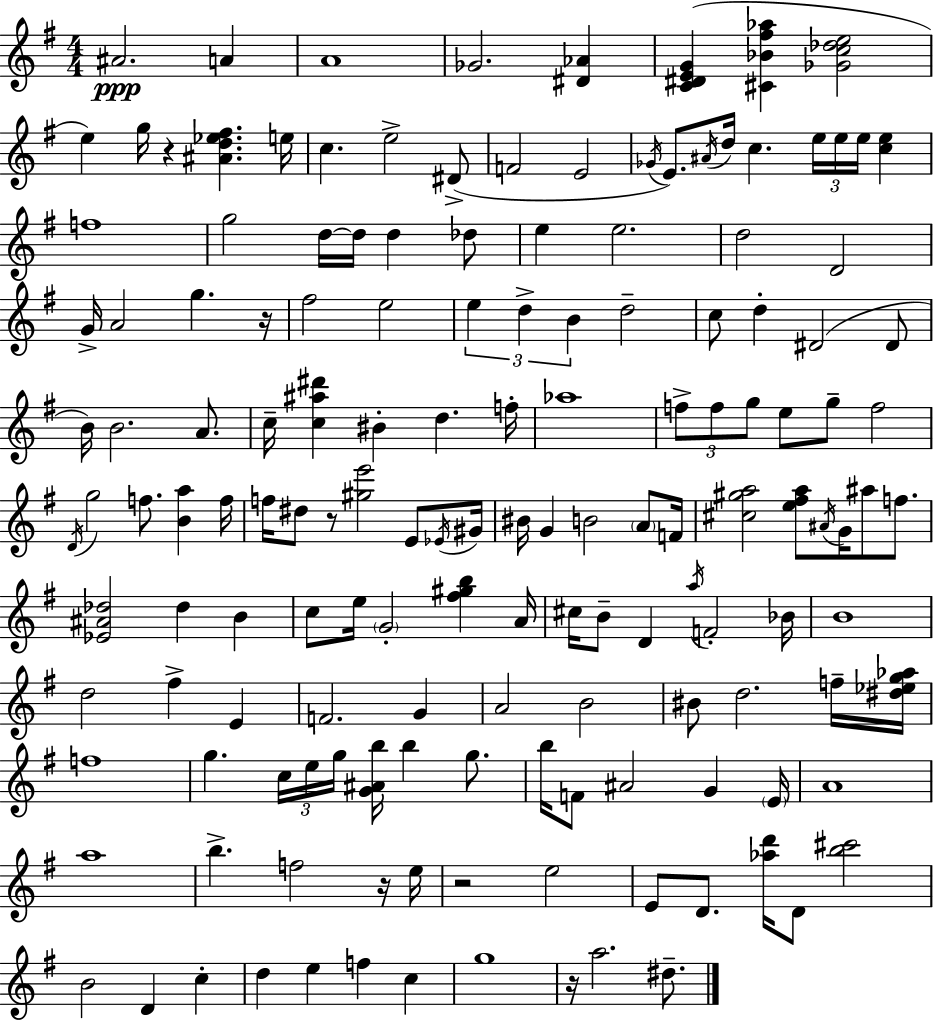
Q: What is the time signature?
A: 4/4